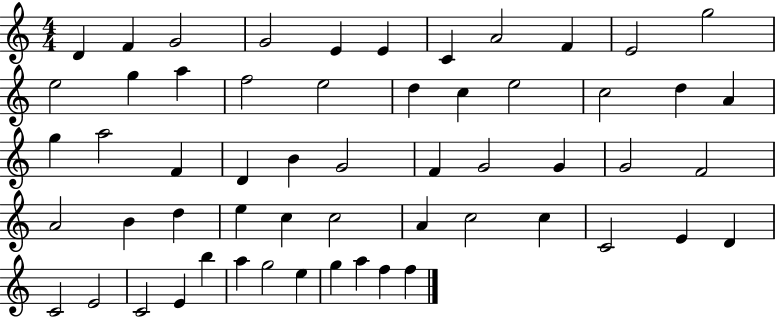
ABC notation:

X:1
T:
M:4/4
L:1/8
K:C
D2 F2 G4 | G4 E2 E2 | C2 A4 F2 | E4 g4 |
e4 g2 a2 | f4 e4 | d2 c2 e4 | c4 d2 A2 |
g2 a4 F2 | D2 B2 G4 | F2 G4 G2 | G4 F4 |
A4 B2 d2 | e2 c2 c4 | A2 c4 c2 | C4 E2 D2 |
C4 E4 | C4 E2 b2 | a2 g4 e2 | g2 a2 f2 f2 |]